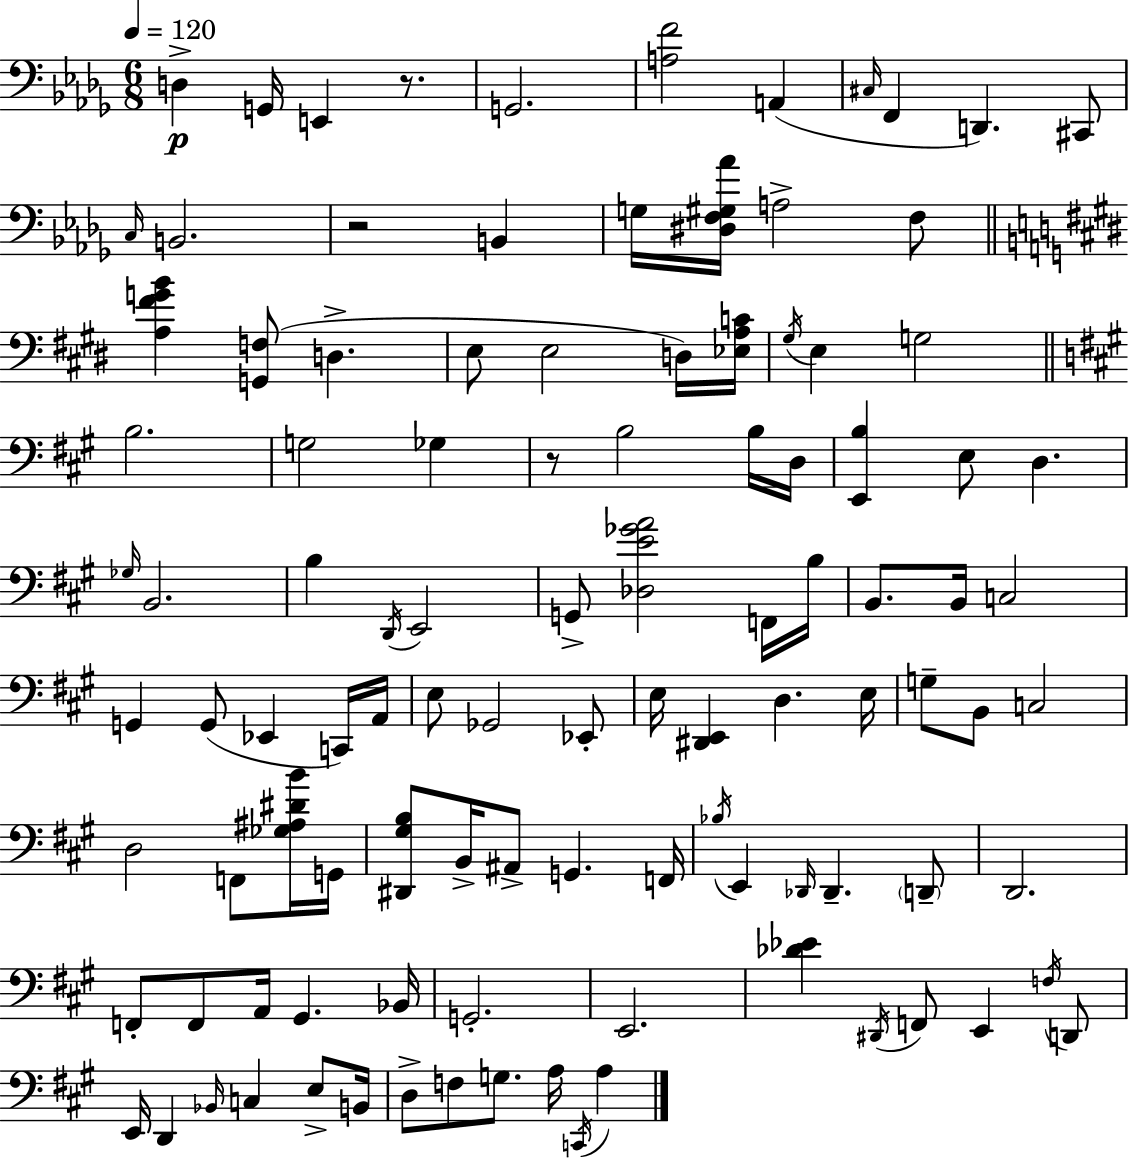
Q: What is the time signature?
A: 6/8